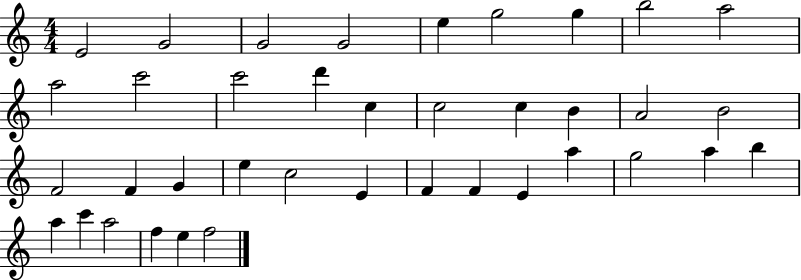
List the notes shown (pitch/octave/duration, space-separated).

E4/h G4/h G4/h G4/h E5/q G5/h G5/q B5/h A5/h A5/h C6/h C6/h D6/q C5/q C5/h C5/q B4/q A4/h B4/h F4/h F4/q G4/q E5/q C5/h E4/q F4/q F4/q E4/q A5/q G5/h A5/q B5/q A5/q C6/q A5/h F5/q E5/q F5/h